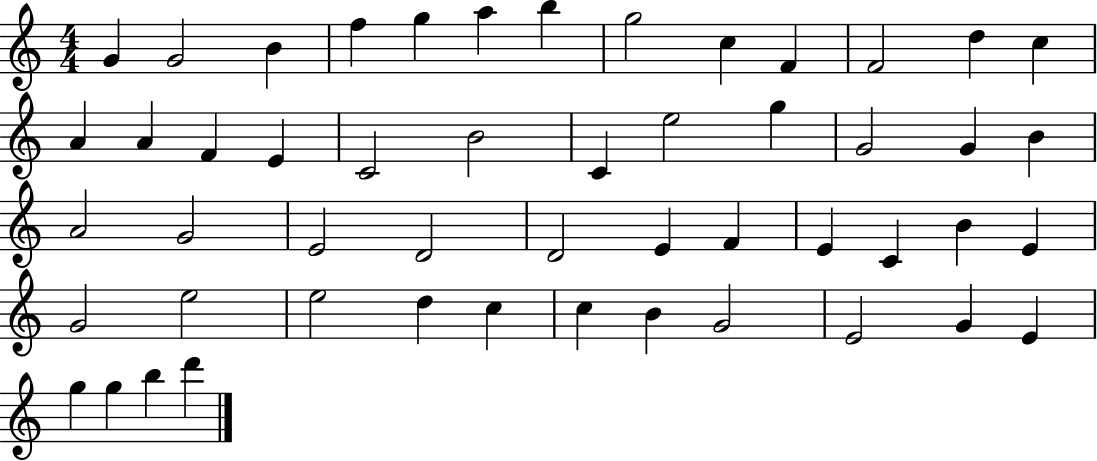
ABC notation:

X:1
T:
M:4/4
L:1/8
K:C
G2 G4 B2 | f2 g2 a2 b2 | g4 c2 F2 | F4 d2 c2 |
A2 A2 F2 E2 | C4 B4 | C2 e4 g2 | G4 G2 B2 |
A4 G4 | E4 D4 | D4 E2 F2 | E2 C2 B2 E2 |
G4 e4 | e4 d2 c2 | c2 B2 G4 | E4 G2 E2 |
g2 g2 b2 d'2 |]